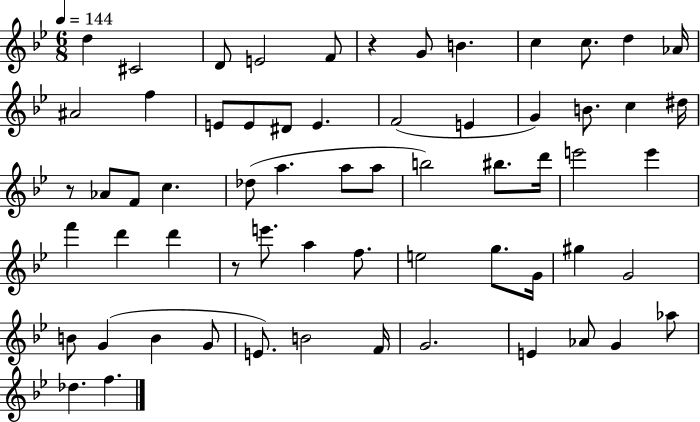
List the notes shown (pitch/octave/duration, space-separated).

D5/q C#4/h D4/e E4/h F4/e R/q G4/e B4/q. C5/q C5/e. D5/q Ab4/s A#4/h F5/q E4/e E4/e D#4/e E4/q. F4/h E4/q G4/q B4/e. C5/q D#5/s R/e Ab4/e F4/e C5/q. Db5/e A5/q. A5/e A5/e B5/h B#5/e. D6/s E6/h E6/q F6/q D6/q D6/q R/e E6/e. A5/q F5/e. E5/h G5/e. G4/s G#5/q G4/h B4/e G4/q B4/q G4/e E4/e. B4/h F4/s G4/h. E4/q Ab4/e G4/q Ab5/e Db5/q. F5/q.